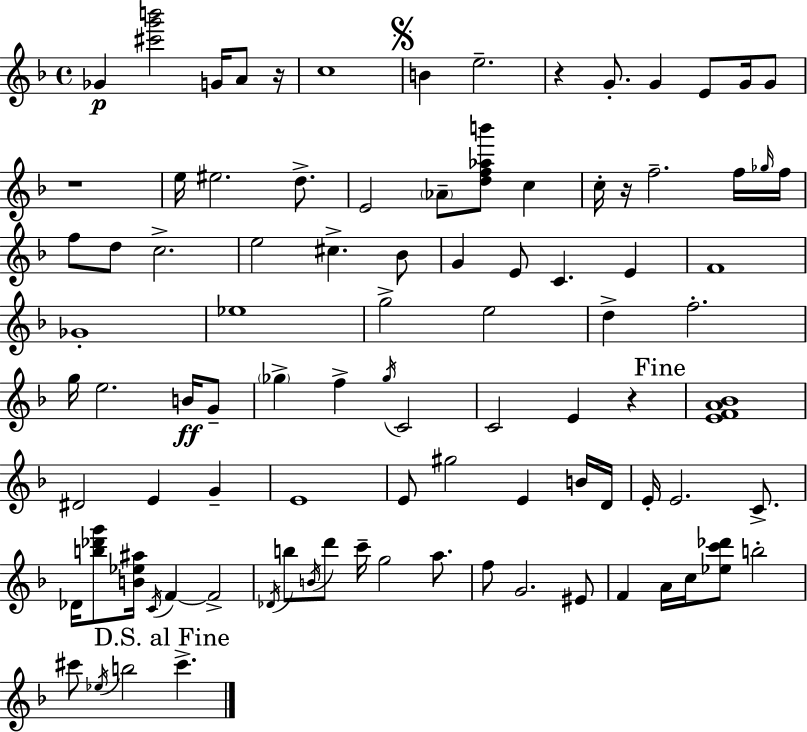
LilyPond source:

{
  \clef treble
  \time 4/4
  \defaultTimeSignature
  \key f \major
  ges'4\p <cis''' g''' b'''>2 g'16 a'8 r16 | c''1 | \mark \markup { \musicglyph "scripts.segno" } b'4 e''2.-- | r4 g'8.-. g'4 e'8 g'16 g'8 | \break r1 | e''16 eis''2. d''8.-> | e'2 \parenthesize aes'8-- <d'' f'' aes'' b'''>8 c''4 | c''16-. r16 f''2.-- f''16 \grace { ges''16 } f''16 | \break f''8 d''8 c''2.-> | e''2 cis''4.-> bes'8 | g'4 e'8 c'4. e'4 | f'1 | \break ges'1-. | ees''1 | g''2-> e''2 | d''4-> f''2.-. | \break g''16 e''2. b'16\ff g'8-- | \parenthesize ges''4-> f''4-> \acciaccatura { ges''16 } c'2 | c'2 e'4 r4 | \once \override Score.RehearsalMark.break-visibility = #begin-of-line-invisible \once \override Score.RehearsalMark.self-alignment-X = #RIGHT \mark "Fine" <e' f' a' bes'>1 | \break dis'2 e'4 g'4-- | e'1 | e'8 gis''2 e'4 b'16 d'16 | e'16-. e'2. c'8.-> | \break des'16 <b'' des''' g'''>8 <b' ees'' ais''>16 \acciaccatura { c'16 } f'4~ f'2-> | \acciaccatura { des'16 } b''8 \acciaccatura { b'16 } d'''8 c'''16-- g''2 a''8. | f''8 g'2. eis'8 | f'4 a'16 c''16 <ees'' c''' des'''>8 b''2-. | \break cis'''8 \acciaccatura { ees''16 } b''2 cis'''4.-> | \once \override Score.RehearsalMark.break-visibility = #begin-of-line-invisible \once \override Score.RehearsalMark.self-alignment-X = #RIGHT \mark "D.S. al Fine" \bar "|."
}